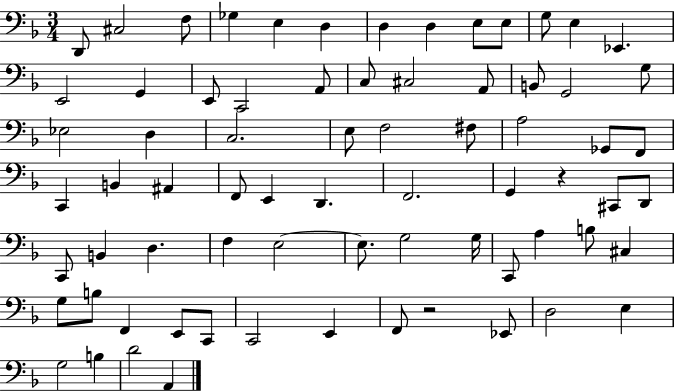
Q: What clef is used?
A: bass